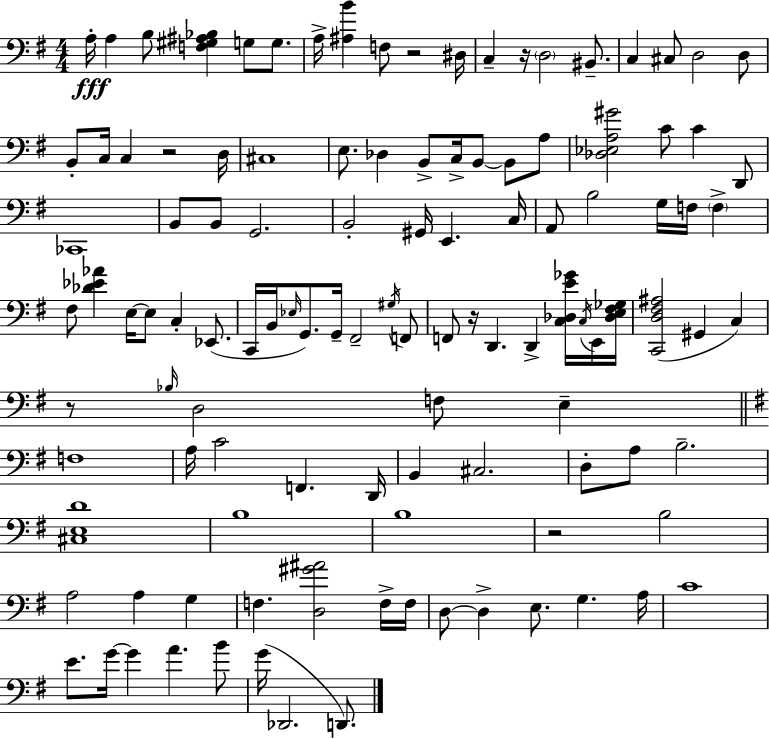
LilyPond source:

{
  \clef bass
  \numericTimeSignature
  \time 4/4
  \key g \major
  a16-.\fff a4 b8 <f gis ais bes>4 g8 g8. | a16-> <ais b'>4 f8 r2 dis16 | c4-- r16 \parenthesize d2 bis,8.-- | c4 cis8 d2 d8 | \break b,8-. c16 c4 r2 d16 | cis1 | e8. des4 b,8-> c16-> b,8~ b,8 a8 | <des ees a gis'>2 c'8 c'4 d,8 | \break ces,1 | b,8 b,8 g,2. | b,2-. gis,16 e,4. c16 | a,8 b2 g16 f16 \parenthesize f4-> | \break fis8 <des' ees' aes'>4 e16~ e8 c4-. ees,8.( | c,16 b,16 \grace { ees16 }) g,8. g,16-- fis,2-- \acciaccatura { gis16 } f,8 | f,8 r16 d,4. d,4-> <c des e' ges'>16 \acciaccatura { c16 } e,16 <des e fis ges>16 | <c, d fis ais>2( gis,4 c4) | \break r8 \grace { bes16 } d2 f8 e4-- | \bar "||" \break \key g \major f1 | a16 c'2 f,4. d,16 | b,4 cis2. | d8-. a8 b2.-- | \break <cis e d'>1 | b1 | b1 | r2 b2 | \break a2 a4 g4 | f4. <d gis' ais'>2 f16-> f16 | d8~ d4-> e8. g4. a16 | c'1 | \break e'8. g'16~ g'4 a'4. b'8 | g'16( des,2. d,8.) | \bar "|."
}